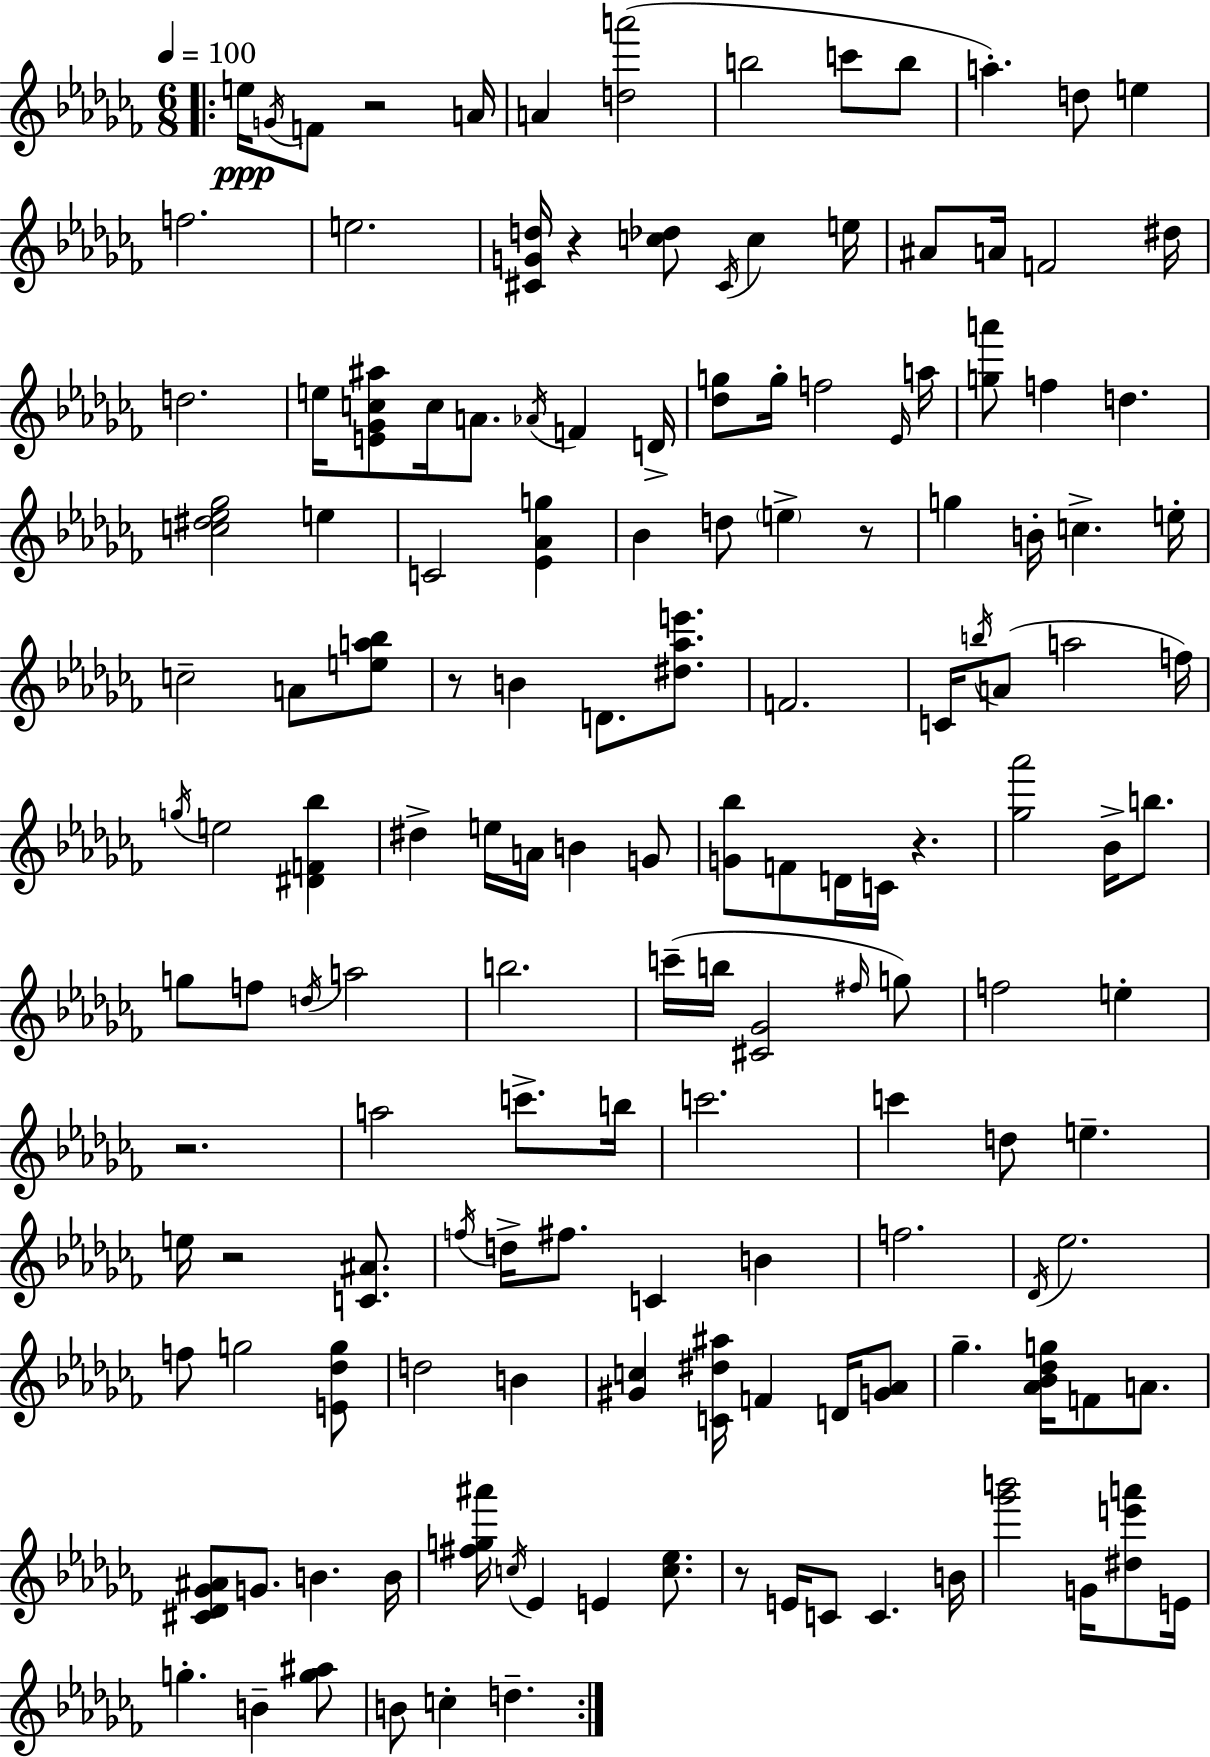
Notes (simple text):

E5/s {G4/s} F4/e R/h A4/s A4/q [D5,A6]/h B5/h C6/e B5/e A5/q. D5/e E5/q F5/h. E5/h. [C#4,G4,D5]/s R/q [C5,Db5]/e {C#4/s} C5/q E5/s A#4/e A4/s F4/h D#5/s D5/h. E5/s [E4,Gb4,C5,A#5]/e C5/s A4/e. {Ab4/s} F4/q D4/s [Db5,G5]/e G5/s F5/h {Eb4/s} A5/s [G5,A6]/e F5/q D5/q. [C5,D#5,Eb5,Gb5]/h E5/q C4/h [Eb4,Ab4,G5]/q Bb4/q D5/e E5/q R/e G5/q B4/s C5/q. E5/s C5/h A4/e [E5,A5,Bb5]/e R/e B4/q D4/e. [D#5,Ab5,E6]/e. F4/h. C4/s {B5/s} A4/e A5/h F5/s {G5/s} E5/h [D#4,F4,Bb5]/q D#5/q E5/s A4/s B4/q G4/e [G4,Bb5]/e F4/e D4/s C4/s R/q. [Gb5,Ab6]/h Bb4/s B5/e. G5/e F5/e {D5/s} A5/h B5/h. C6/s B5/s [C#4,Gb4]/h {F#5/s} G5/e F5/h E5/q R/h. A5/h C6/e. B5/s C6/h. C6/q D5/e E5/q. E5/s R/h [C4,A#4]/e. {F5/s} D5/s F#5/e. C4/q B4/q F5/h. {Db4/s} Eb5/h. F5/e G5/h [E4,Db5,G5]/e D5/h B4/q [G#4,C5]/q [C4,D#5,A#5]/s F4/q D4/s [G4,Ab4]/e Gb5/q. [Ab4,Bb4,Db5,G5]/s F4/e A4/e. [C#4,Db4,Gb4,A#4]/e G4/e. B4/q. B4/s [F#5,G5,A#6]/s {C5/s} Eb4/q E4/q [C5,Eb5]/e. R/e E4/s C4/e C4/q. B4/s [Gb6,B6]/h G4/s [D#5,E6,A6]/e E4/s G5/q. B4/q [G5,A#5]/e B4/e C5/q D5/q.